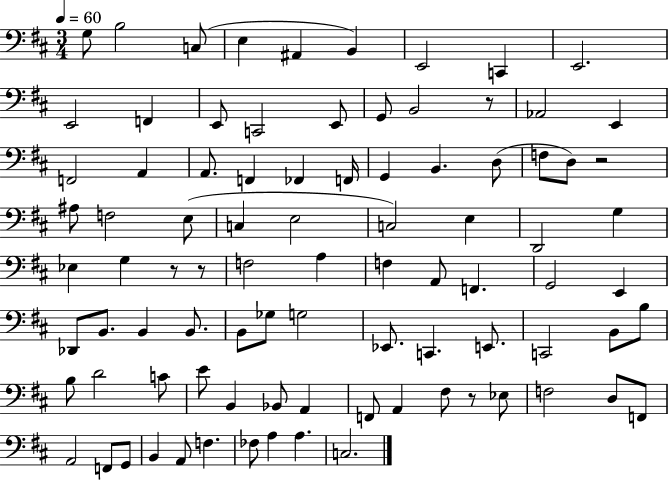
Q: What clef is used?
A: bass